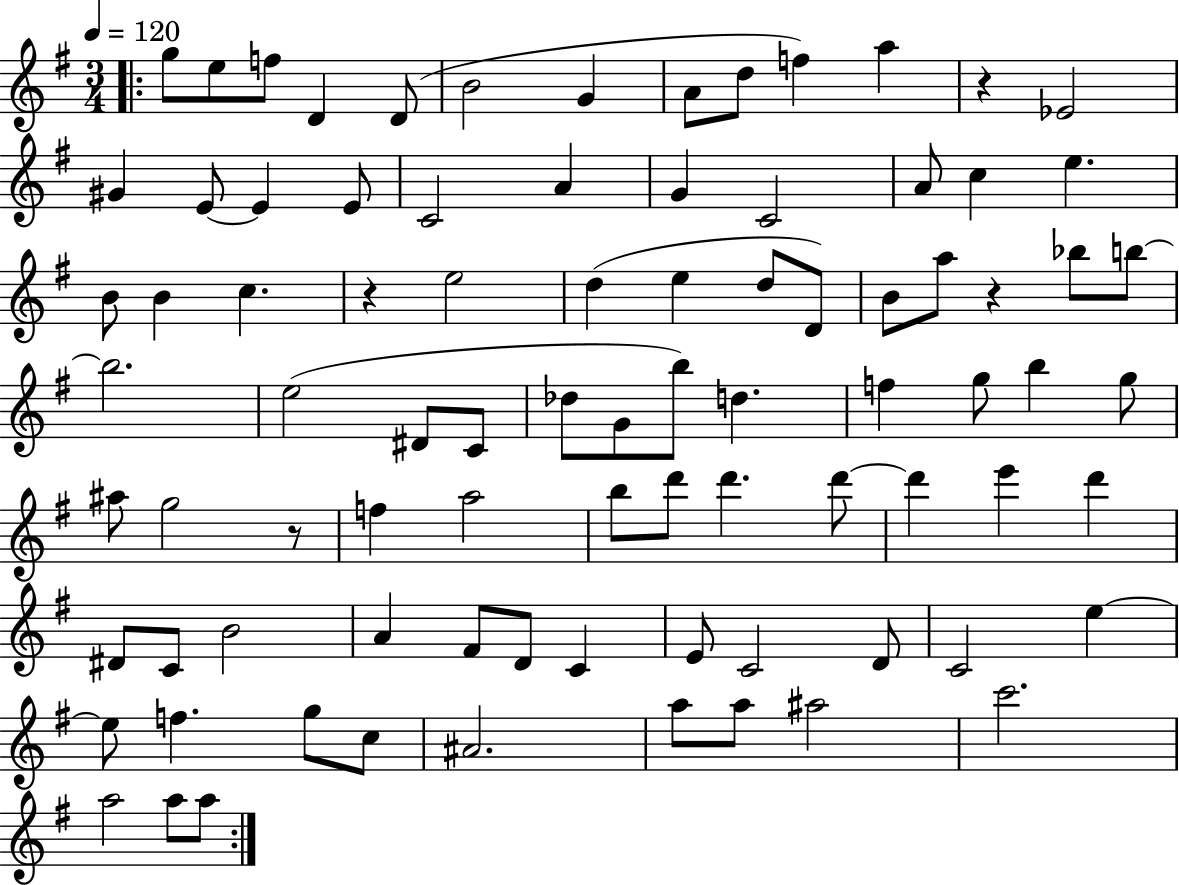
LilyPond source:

{
  \clef treble
  \numericTimeSignature
  \time 3/4
  \key g \major
  \tempo 4 = 120
  \repeat volta 2 { \bar ".|:" g''8 e''8 f''8 d'4 d'8( | b'2 g'4 | a'8 d''8 f''4) a''4 | r4 ees'2 | \break gis'4 e'8~ e'4 e'8 | c'2 a'4 | g'4 c'2 | a'8 c''4 e''4. | \break b'8 b'4 c''4. | r4 e''2 | d''4( e''4 d''8 d'8) | b'8 a''8 r4 bes''8 b''8~ | \break b''2. | e''2( dis'8 c'8 | des''8 g'8 b''8) d''4. | f''4 g''8 b''4 g''8 | \break ais''8 g''2 r8 | f''4 a''2 | b''8 d'''8 d'''4. d'''8~ | d'''4 e'''4 d'''4 | \break dis'8 c'8 b'2 | a'4 fis'8 d'8 c'4 | e'8 c'2 d'8 | c'2 e''4~ | \break e''8 f''4. g''8 c''8 | ais'2. | a''8 a''8 ais''2 | c'''2. | \break a''2 a''8 a''8 | }
}